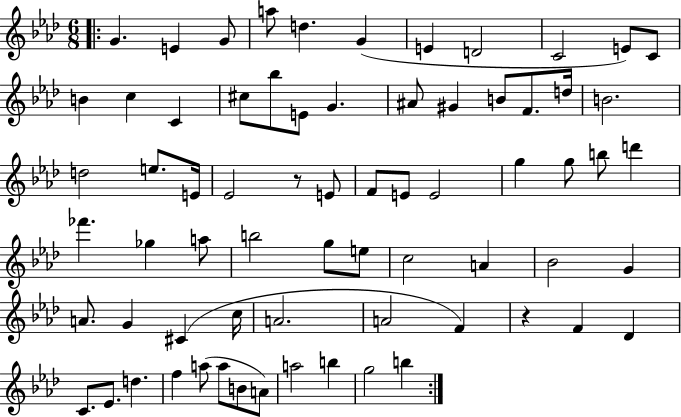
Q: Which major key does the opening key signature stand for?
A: Ab major